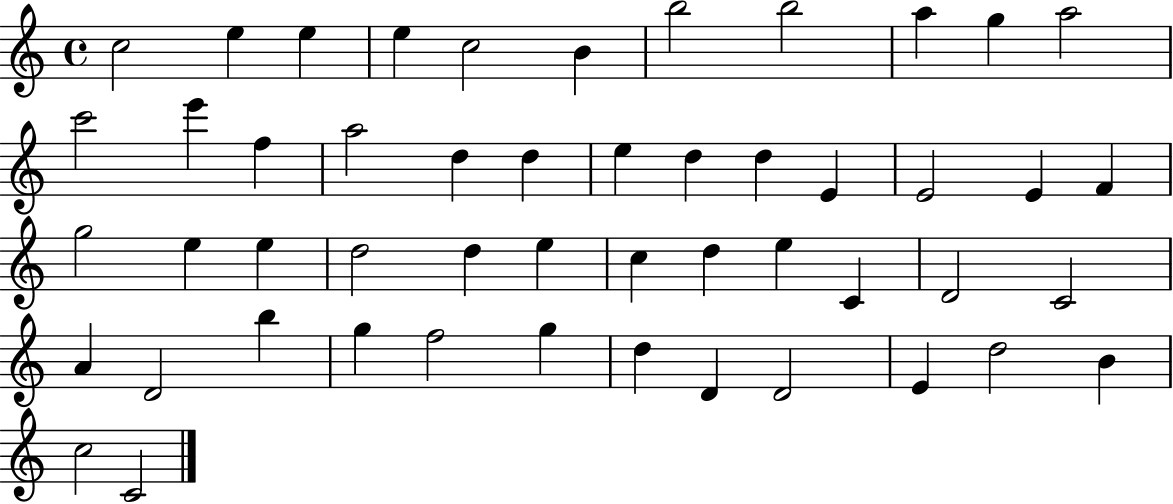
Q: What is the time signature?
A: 4/4